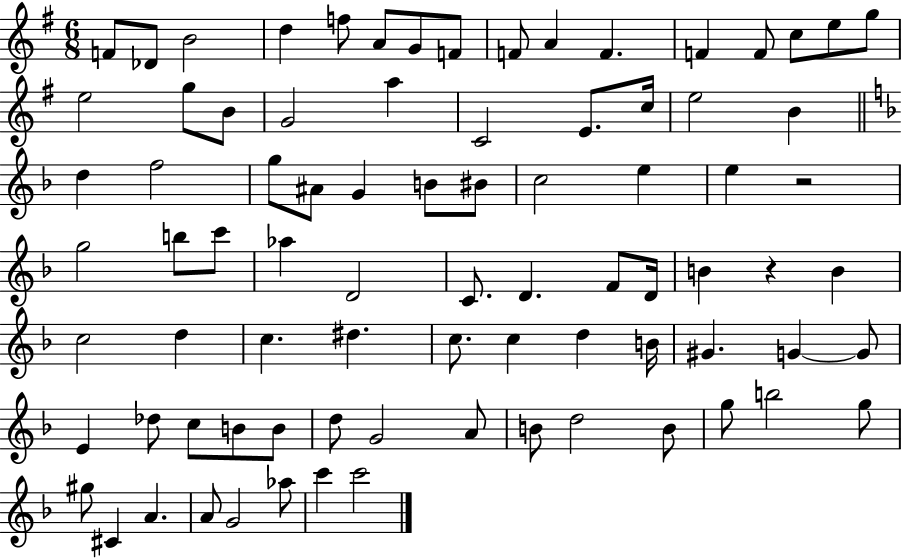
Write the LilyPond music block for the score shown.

{
  \clef treble
  \numericTimeSignature
  \time 6/8
  \key g \major
  f'8 des'8 b'2 | d''4 f''8 a'8 g'8 f'8 | f'8 a'4 f'4. | f'4 f'8 c''8 e''8 g''8 | \break e''2 g''8 b'8 | g'2 a''4 | c'2 e'8. c''16 | e''2 b'4 | \break \bar "||" \break \key d \minor d''4 f''2 | g''8 ais'8 g'4 b'8 bis'8 | c''2 e''4 | e''4 r2 | \break g''2 b''8 c'''8 | aes''4 d'2 | c'8. d'4. f'8 d'16 | b'4 r4 b'4 | \break c''2 d''4 | c''4. dis''4. | c''8. c''4 d''4 b'16 | gis'4. g'4~ g'8 | \break e'4 des''8 c''8 b'8 b'8 | d''8 g'2 a'8 | b'8 d''2 b'8 | g''8 b''2 g''8 | \break gis''8 cis'4 a'4. | a'8 g'2 aes''8 | c'''4 c'''2 | \bar "|."
}